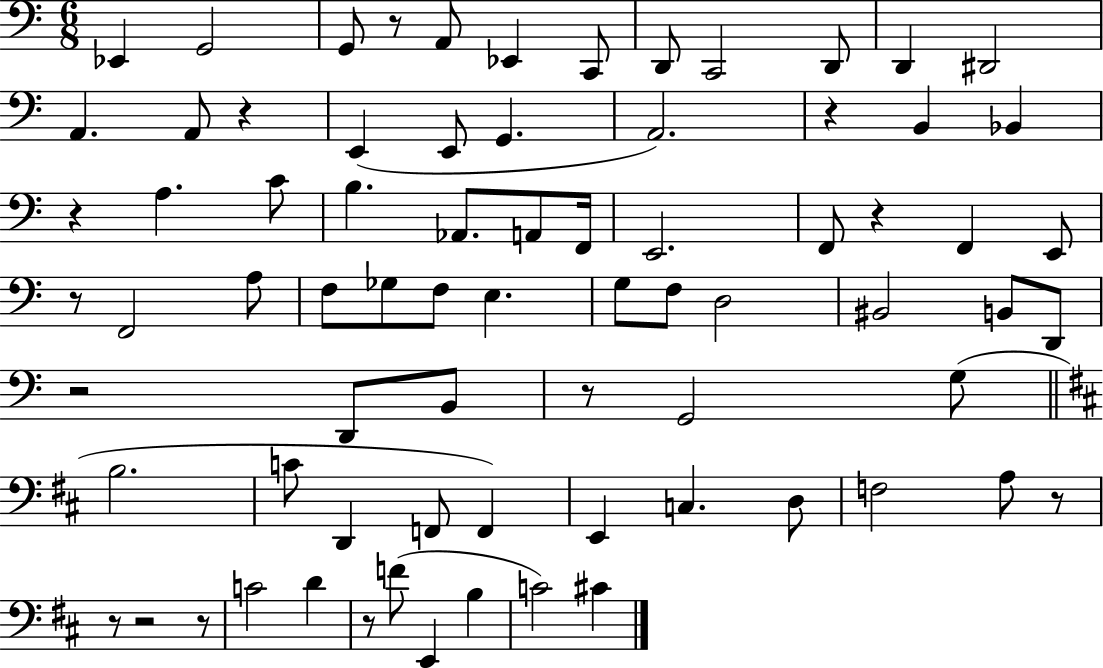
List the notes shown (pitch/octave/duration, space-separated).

Eb2/q G2/h G2/e R/e A2/e Eb2/q C2/e D2/e C2/h D2/e D2/q D#2/h A2/q. A2/e R/q E2/q E2/e G2/q. A2/h. R/q B2/q Bb2/q R/q A3/q. C4/e B3/q. Ab2/e. A2/e F2/s E2/h. F2/e R/q F2/q E2/e R/e F2/h A3/e F3/e Gb3/e F3/e E3/q. G3/e F3/e D3/h B#2/h B2/e D2/e R/h D2/e B2/e R/e G2/h G3/e B3/h. C4/e D2/q F2/e F2/q E2/q C3/q. D3/e F3/h A3/e R/e R/e R/h R/e C4/h D4/q R/e F4/e E2/q B3/q C4/h C#4/q